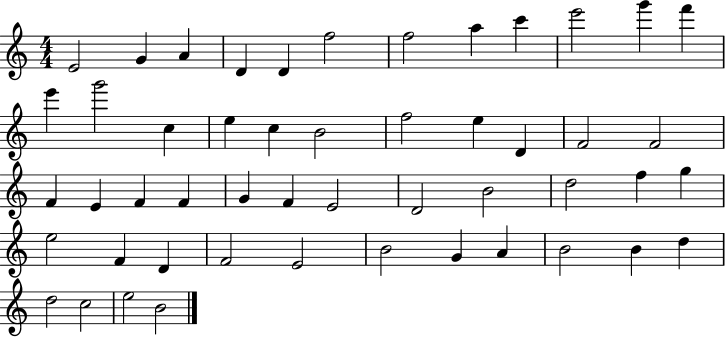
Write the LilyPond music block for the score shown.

{
  \clef treble
  \numericTimeSignature
  \time 4/4
  \key c \major
  e'2 g'4 a'4 | d'4 d'4 f''2 | f''2 a''4 c'''4 | e'''2 g'''4 f'''4 | \break e'''4 g'''2 c''4 | e''4 c''4 b'2 | f''2 e''4 d'4 | f'2 f'2 | \break f'4 e'4 f'4 f'4 | g'4 f'4 e'2 | d'2 b'2 | d''2 f''4 g''4 | \break e''2 f'4 d'4 | f'2 e'2 | b'2 g'4 a'4 | b'2 b'4 d''4 | \break d''2 c''2 | e''2 b'2 | \bar "|."
}